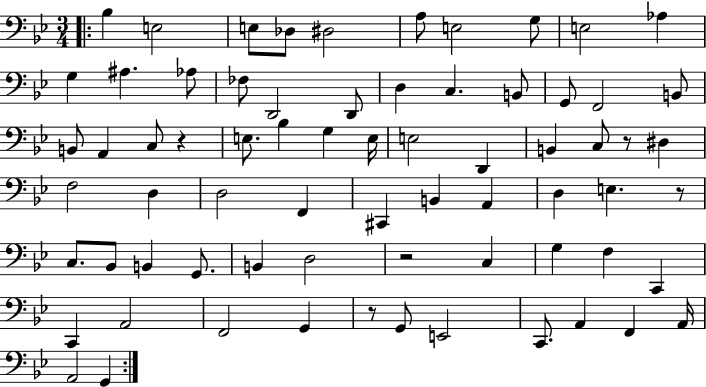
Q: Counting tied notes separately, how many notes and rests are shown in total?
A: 70